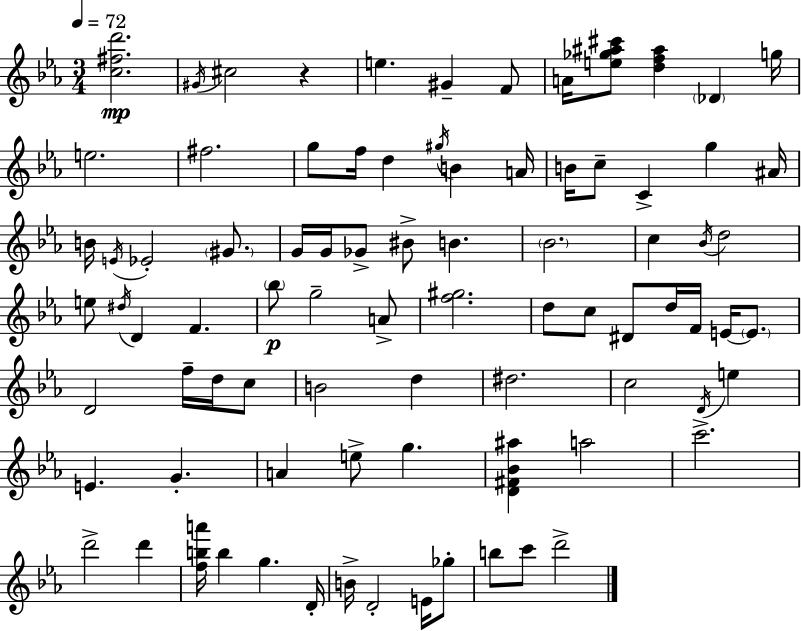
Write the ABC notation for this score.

X:1
T:
M:3/4
L:1/8
Q:1/4=72
K:Eb
!mp![c^fd']6 | {/^G/2} ^c4 z2 | =e3 !tenuto!^G2 F | =A/2 [=e_g^a^c'] [df^a]2 _D2 =g/2 |
=e6 | ^f6 | g f/2 d2 {/^g/2} =B2 =A/2 | =B/2 !tenuto!c !accent!C2 g2 ^A/2 |
=B/2 {/=E/2} ._E4 ^G3/2 | G/2 G/2 !accent!_G !accent!^B =B3 | B6 | c2 {/B/2} d4 |
=e {/^d/2} =D2 F3 | !p!b !tenuto!g4 !accent!=A | [f^g]6 | d c ^D =d/2 F/2 =E/2- =E3/2 |
D4 !tenuto!f/2 d/2 c | =B4 d2 | ^d6 | c4 {/D/2} =e2 |
=E3 .G3 | =A2 !accent!=e g3 | [D^FB^a]2 =a4 | !accent!c'6 |
!accent!d'4 d'2 | [f=b=a']/2 =b2 g3 .D/2 | !accent!=B/2 .D4 =E/2 ._g | =b c' !accent!d'4 |]